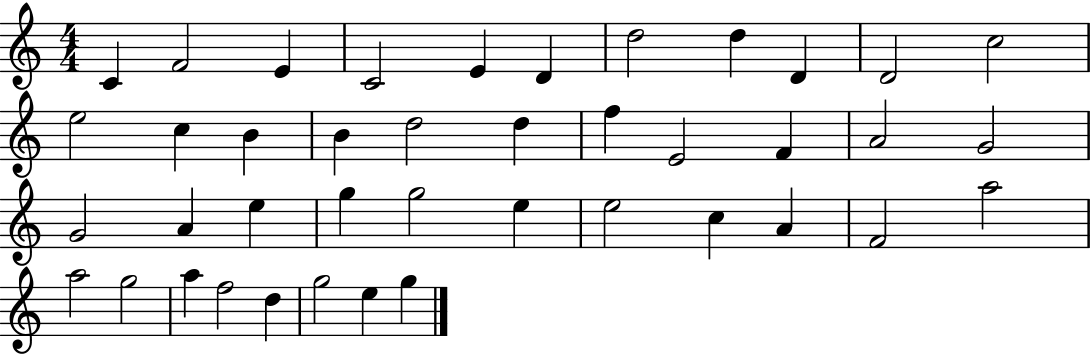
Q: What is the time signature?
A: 4/4